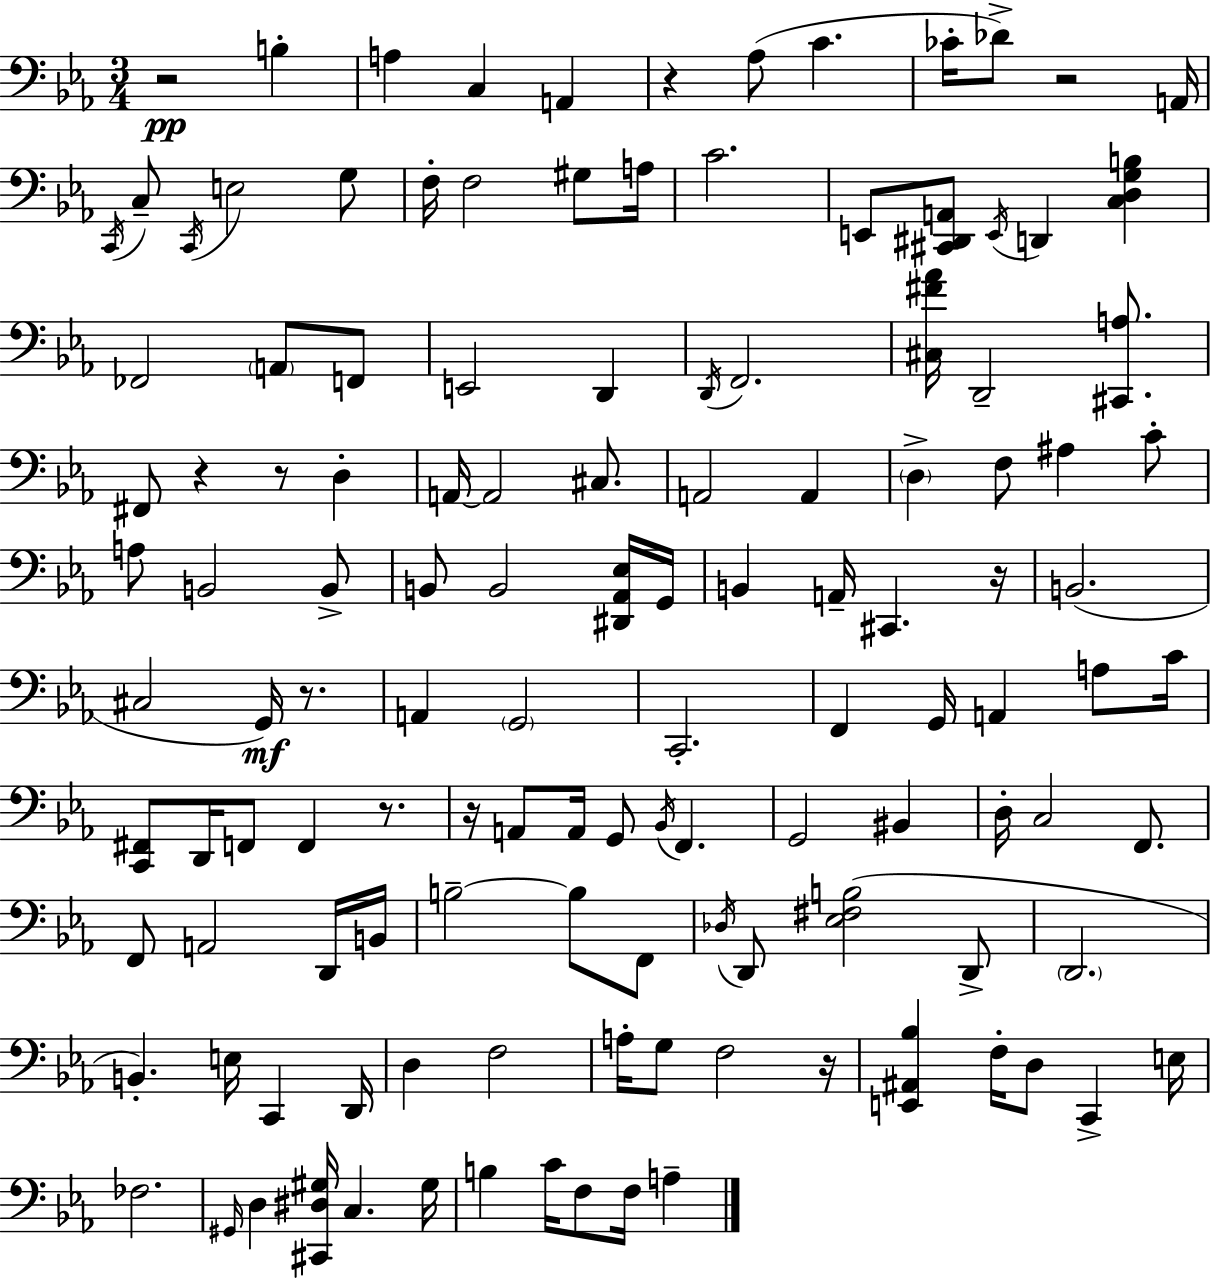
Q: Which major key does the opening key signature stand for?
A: Eb major